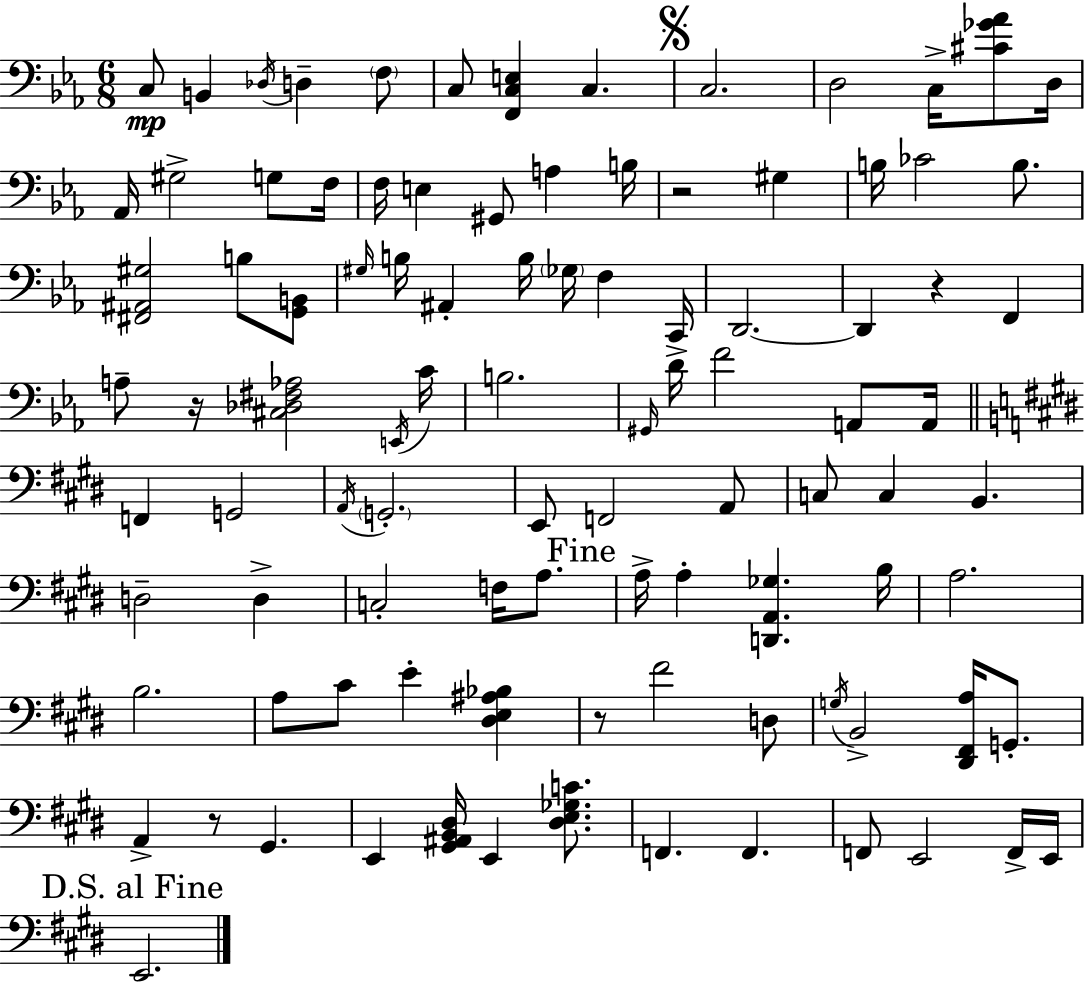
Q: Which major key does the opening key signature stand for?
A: Eb major